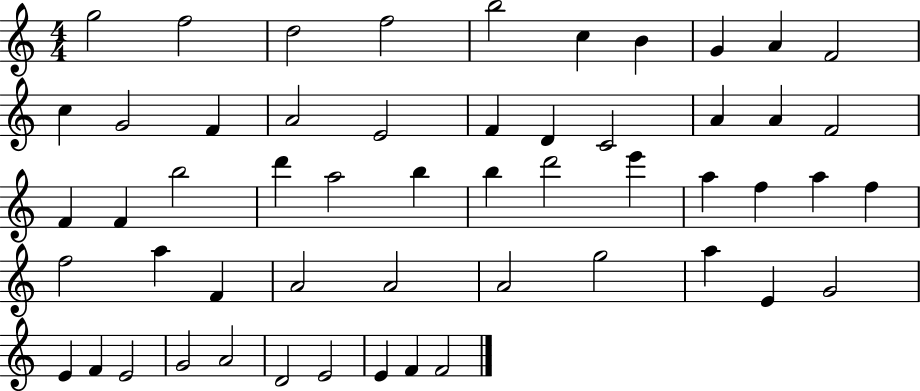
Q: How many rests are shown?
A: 0